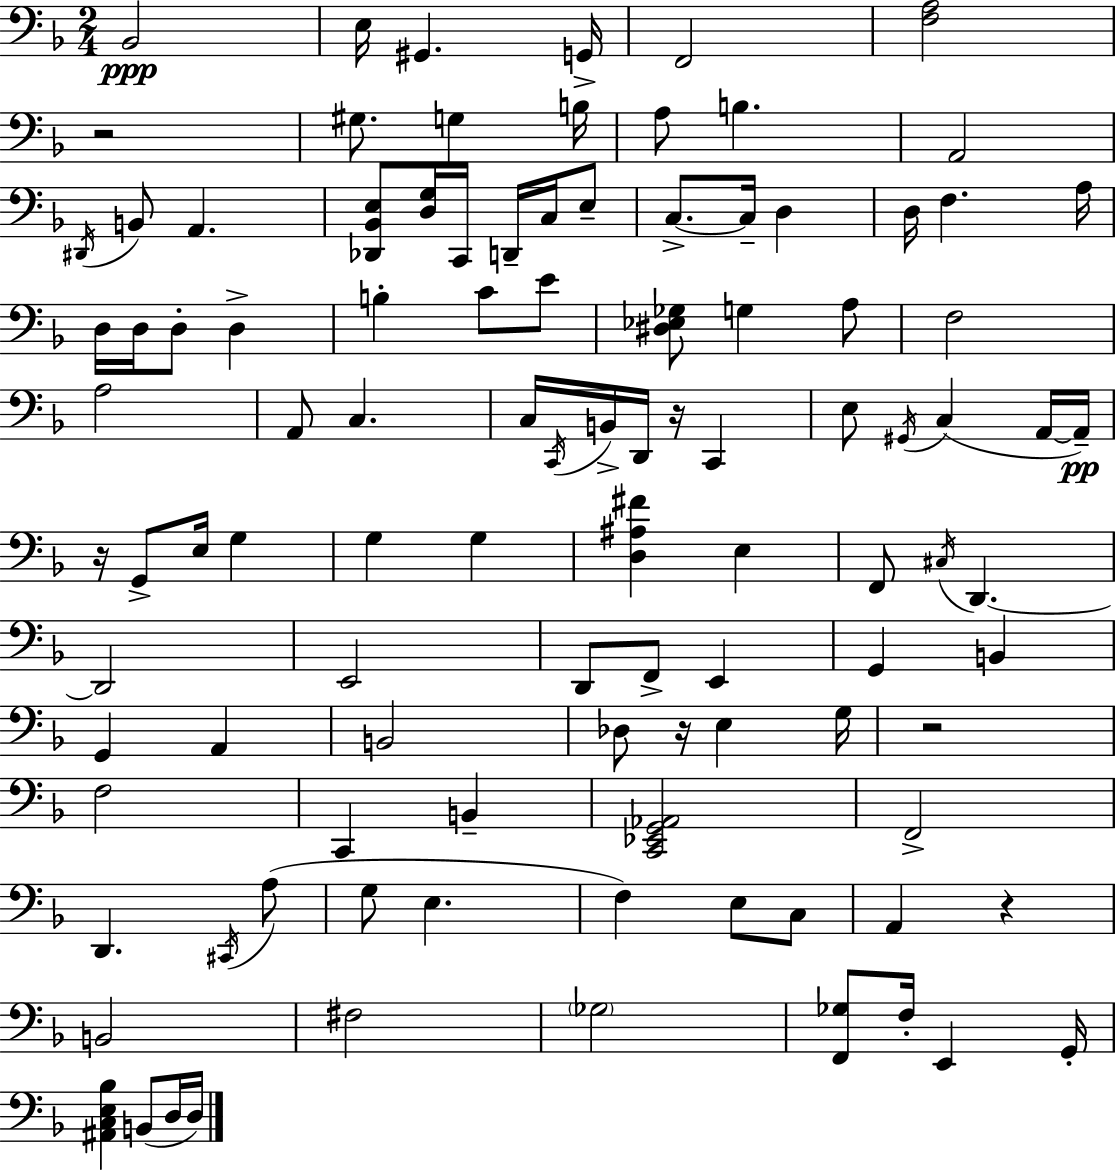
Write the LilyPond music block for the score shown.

{
  \clef bass
  \numericTimeSignature
  \time 2/4
  \key f \major
  bes,2\ppp | e16 gis,4. g,16-> | f,2 | <f a>2 | \break r2 | gis8. g4 b16 | a8 b4. | a,2 | \break \acciaccatura { dis,16 } b,8 a,4. | <des, bes, e>8 <d g>16 c,16 d,16-- c16 e8-- | c8.->~ c16-- d4 | d16 f4. a16 | \break d16 d16 d8-. d4-> | b4-. c'8 e'8 | <dis ees ges>8 g4 a8 | f2 | \break a2 | a,8 c4. | c16 \acciaccatura { c,16 } b,16-> d,16 r16 c,4 | e8 \acciaccatura { gis,16 }( c4 a,16~ a,16--\pp) | \break r16 g,8-> e16 g4 | g4 g4 | <d ais fis'>4 e4 | f,8 \acciaccatura { cis16 } d,4.~ | \break d,2 | e,2 | d,8 f,8-> e,4 | g,4 b,4 | \break g,4 a,4 | b,2 | des8 r16 e4 g16 | r2 | \break f2 | c,4 b,4-- | <c, ees, g, aes,>2 | f,2-> | \break d,4. \acciaccatura { cis,16 }( a8 | g8 e4. | f4) e8 c8 | a,4 r4 | \break b,2 | fis2 | \parenthesize ges2 | <f, ges>8 f16-. e,4 g,16-. | \break <ais, c e bes>4 b,8( d16 d16) | \bar "|."
}